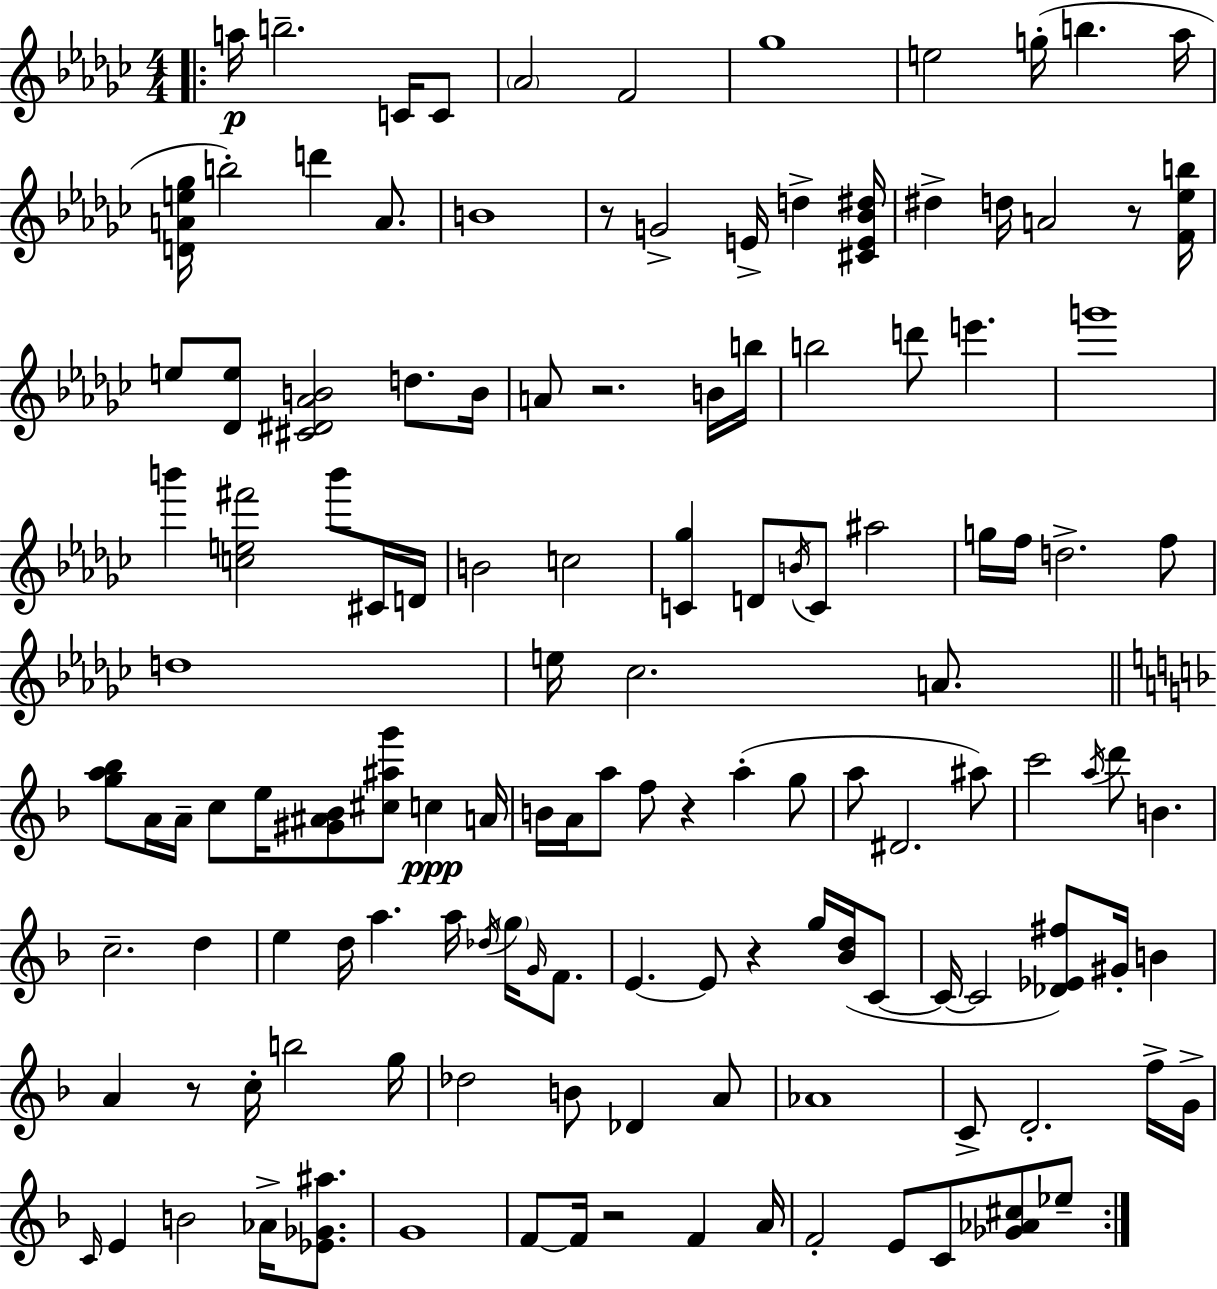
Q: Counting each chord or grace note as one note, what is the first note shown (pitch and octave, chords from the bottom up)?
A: A5